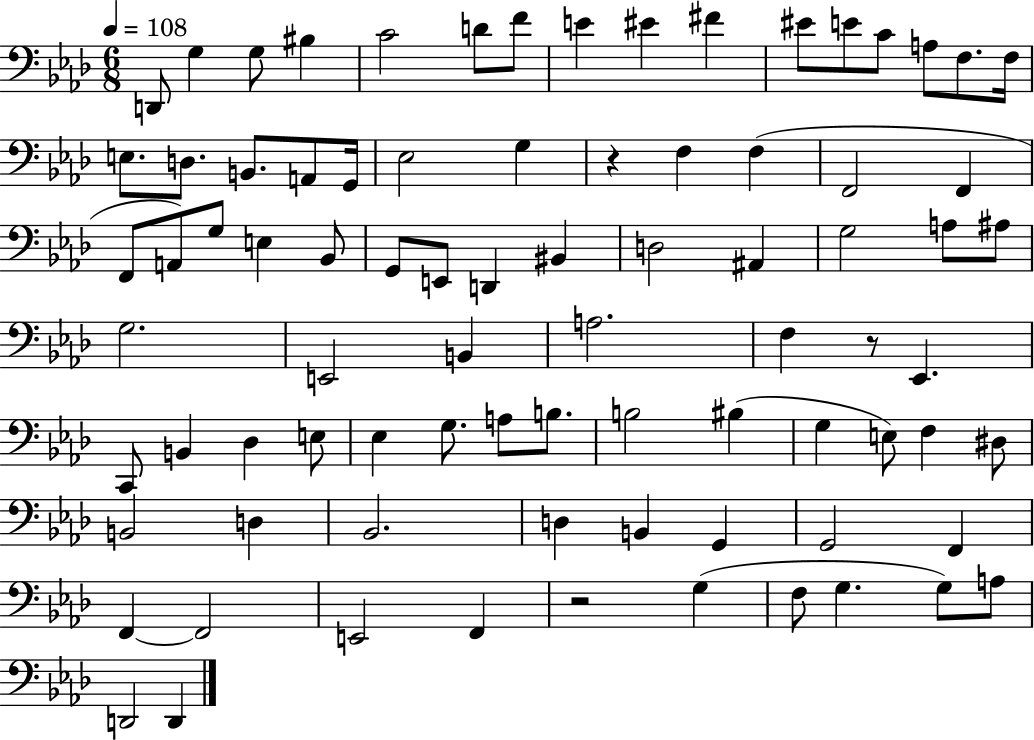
{
  \clef bass
  \numericTimeSignature
  \time 6/8
  \key aes \major
  \tempo 4 = 108
  d,8 g4 g8 bis4 | c'2 d'8 f'8 | e'4 eis'4 fis'4 | eis'8 e'8 c'8 a8 f8. f16 | \break e8. d8. b,8. a,8 g,16 | ees2 g4 | r4 f4 f4( | f,2 f,4 | \break f,8 a,8) g8 e4 bes,8 | g,8 e,8 d,4 bis,4 | d2 ais,4 | g2 a8 ais8 | \break g2. | e,2 b,4 | a2. | f4 r8 ees,4. | \break c,8 b,4 des4 e8 | ees4 g8. a8 b8. | b2 bis4( | g4 e8) f4 dis8 | \break b,2 d4 | bes,2. | d4 b,4 g,4 | g,2 f,4 | \break f,4~ f,2 | e,2 f,4 | r2 g4( | f8 g4. g8) a8 | \break d,2 d,4 | \bar "|."
}